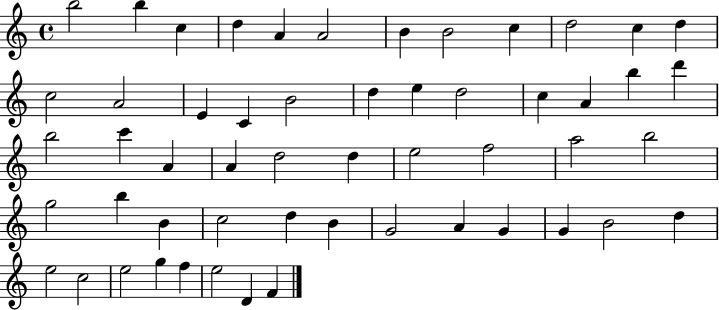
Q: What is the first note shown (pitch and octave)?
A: B5